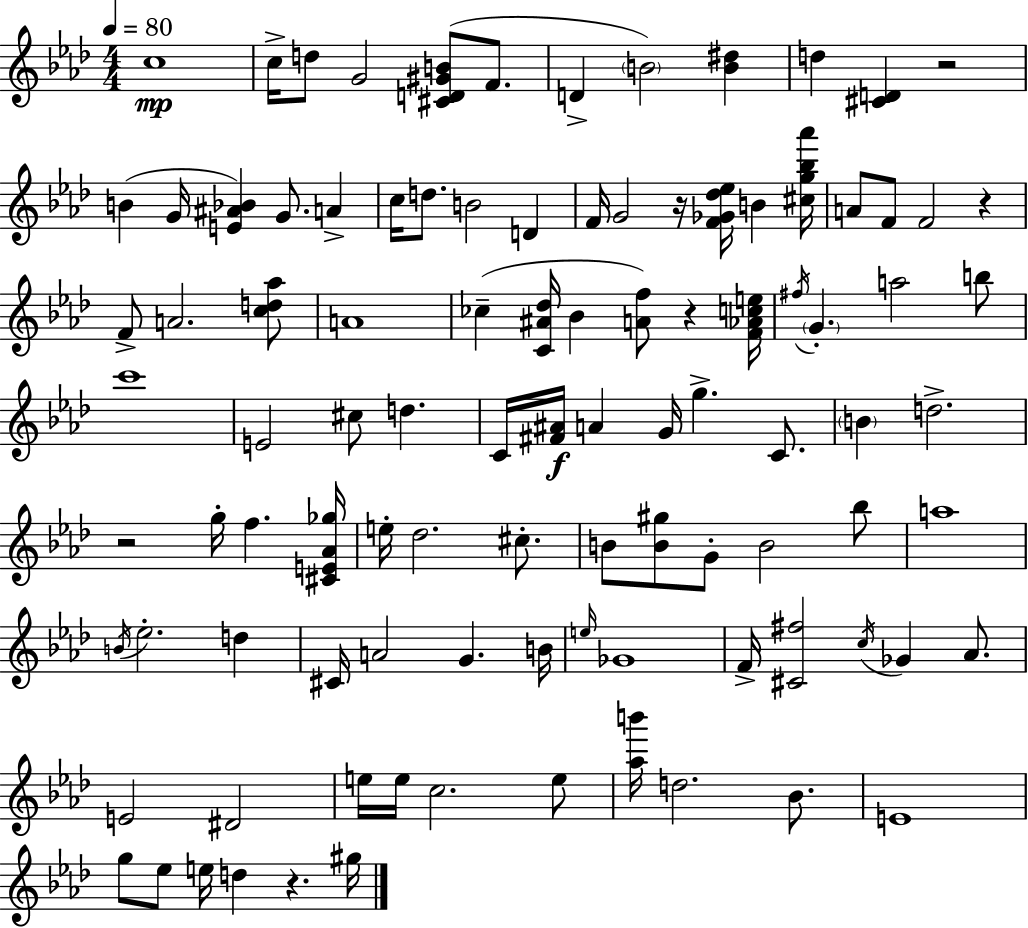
C5/w C5/s D5/e G4/h [C#4,D4,G#4,B4]/e F4/e. D4/q B4/h [B4,D#5]/q D5/q [C#4,D4]/q R/h B4/q G4/s [E4,A#4,Bb4]/q G4/e. A4/q C5/s D5/e. B4/h D4/q F4/s G4/h R/s [F4,Gb4,Db5,Eb5]/s B4/q [C#5,G5,Bb5,Ab6]/s A4/e F4/e F4/h R/q F4/e A4/h. [C5,D5,Ab5]/e A4/w Cb5/q [C4,A#4,Db5]/s Bb4/q [A4,F5]/e R/q [F4,Ab4,C5,E5]/s {F#5/s} G4/q. A5/h B5/e C6/w E4/h C#5/e D5/q. C4/s [F#4,A#4]/s A4/q G4/s G5/q. C4/e. B4/q D5/h. R/h G5/s F5/q. [C#4,E4,Ab4,Gb5]/s E5/s Db5/h. C#5/e. B4/e [B4,G#5]/e G4/e B4/h Bb5/e A5/w {B4/s} Eb5/h. D5/q C#4/s A4/h G4/q. B4/s {E5/s} Gb4/w F4/s [C#4,F#5]/h {C5/s} Gb4/q Ab4/e. E4/h D#4/h E5/s E5/s C5/h. E5/e [Ab5,B6]/s D5/h. Bb4/e. E4/w G5/e Eb5/e E5/s D5/q R/q. G#5/s